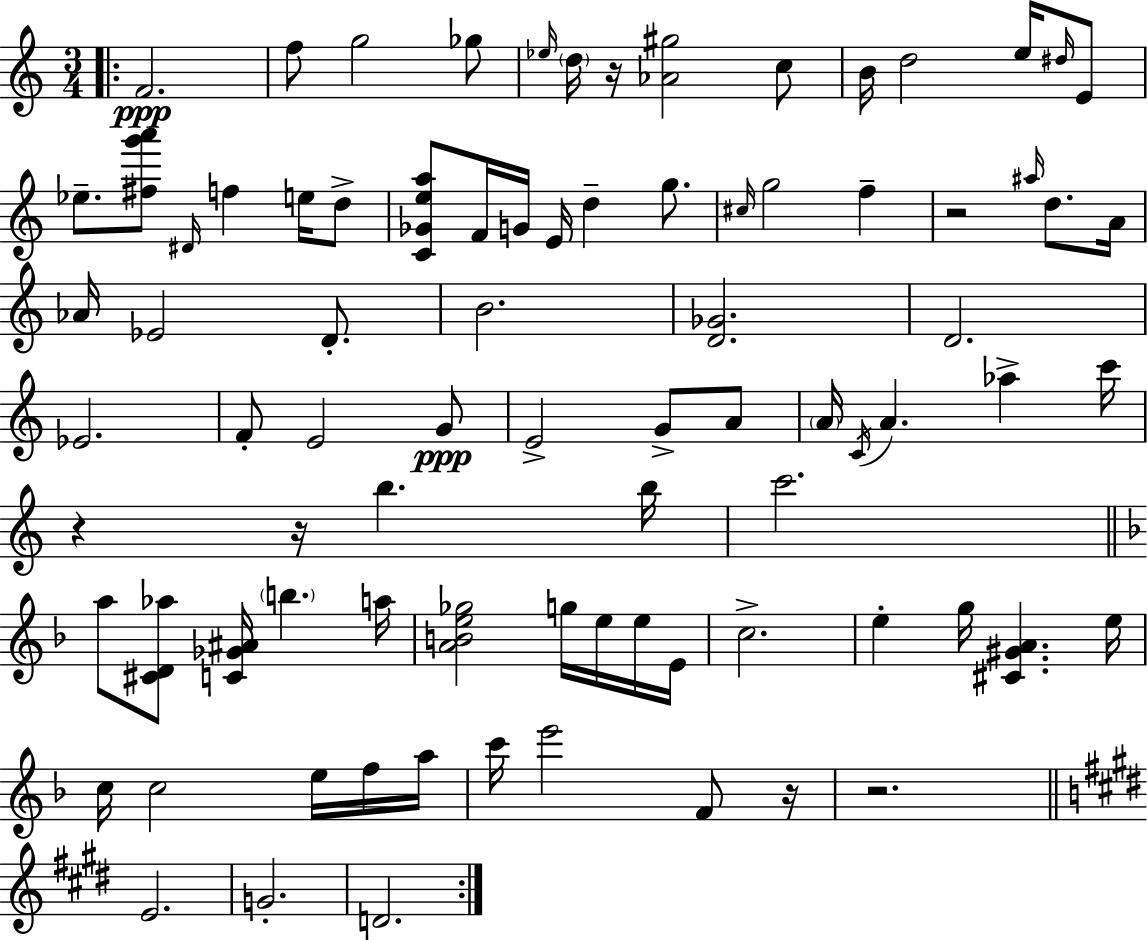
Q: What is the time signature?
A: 3/4